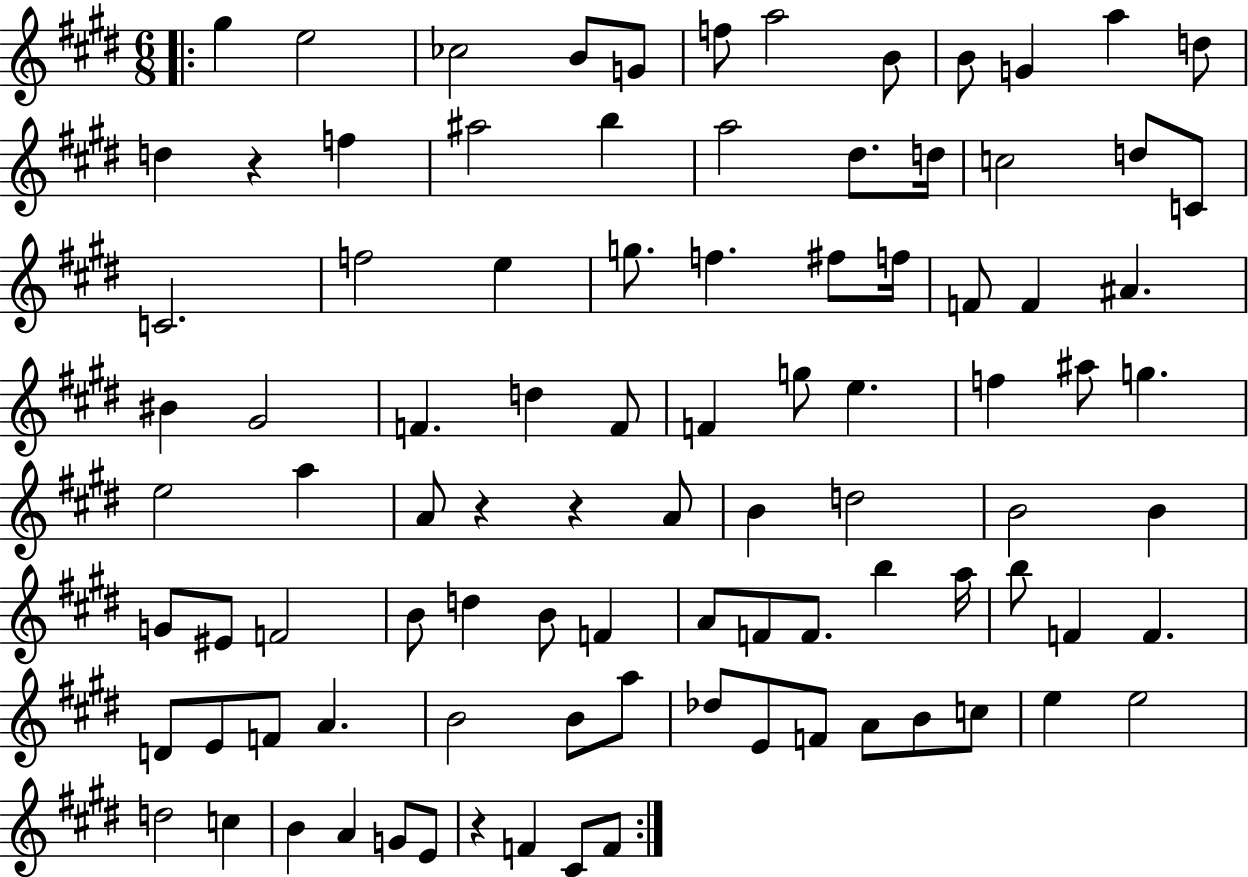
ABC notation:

X:1
T:
M:6/8
L:1/8
K:E
|: g2 e4 | _c4 B =G | =f a4 B | B =G2 a2 =d |
=d2 z2 =f2 | ^a4 b2 | a4 d3/2 =d/2 | =c4 =d =C |
=C6 | =f4 e2 | =g3/2 =f3 ^f =f/2 | =F =F2 ^A3 |
^B2 G4 | =F3 =d2 =F | =F2 =g e3 | =f2 ^a =g3 |
e4 a2 | A z2 z2 A | B2 =d4 | B4 B2 |
=G ^E =F4 | B =d2 B =F2 | A =F =F3/2 b2 a/2 | b =F2 =F3 |
=D E =F A3 | B4 B a | _d E =F A B =c | e2 e4 |
=d4 =c2 | B2 A2 =G E | z2 =F2 C =F :|